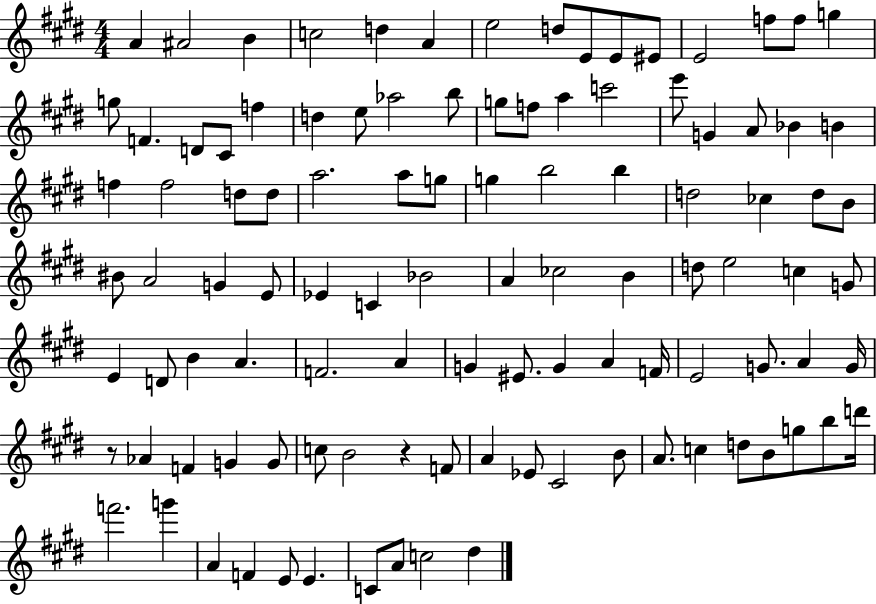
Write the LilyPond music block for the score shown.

{
  \clef treble
  \numericTimeSignature
  \time 4/4
  \key e \major
  a'4 ais'2 b'4 | c''2 d''4 a'4 | e''2 d''8 e'8 e'8 eis'8 | e'2 f''8 f''8 g''4 | \break g''8 f'4. d'8 cis'8 f''4 | d''4 e''8 aes''2 b''8 | g''8 f''8 a''4 c'''2 | e'''8 g'4 a'8 bes'4 b'4 | \break f''4 f''2 d''8 d''8 | a''2. a''8 g''8 | g''4 b''2 b''4 | d''2 ces''4 d''8 b'8 | \break bis'8 a'2 g'4 e'8 | ees'4 c'4 bes'2 | a'4 ces''2 b'4 | d''8 e''2 c''4 g'8 | \break e'4 d'8 b'4 a'4. | f'2. a'4 | g'4 eis'8. g'4 a'4 f'16 | e'2 g'8. a'4 g'16 | \break r8 aes'4 f'4 g'4 g'8 | c''8 b'2 r4 f'8 | a'4 ees'8 cis'2 b'8 | a'8. c''4 d''8 b'8 g''8 b''8 d'''16 | \break f'''2. g'''4 | a'4 f'4 e'8 e'4. | c'8 a'8 c''2 dis''4 | \bar "|."
}